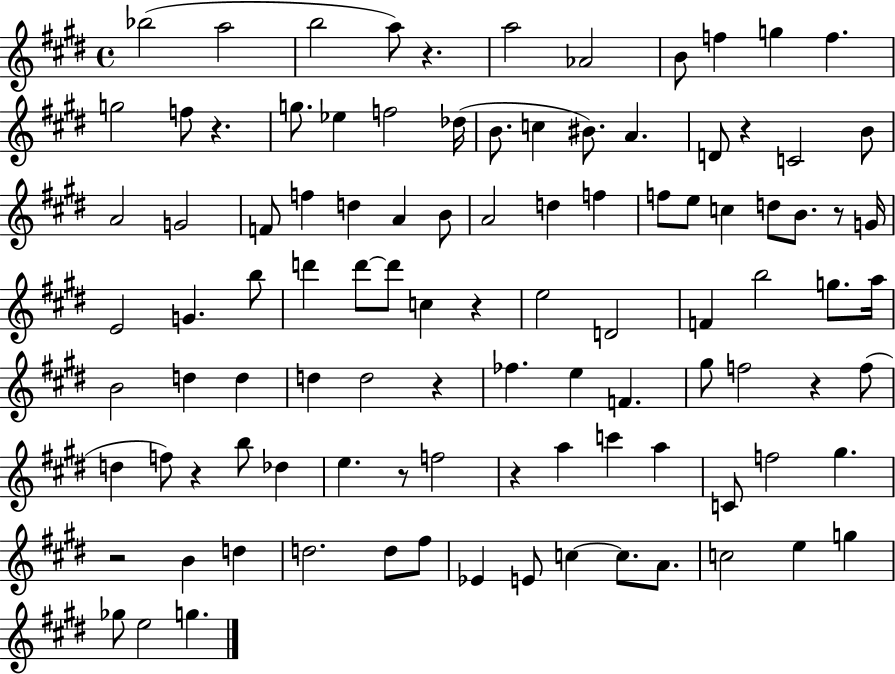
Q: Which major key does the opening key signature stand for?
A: E major